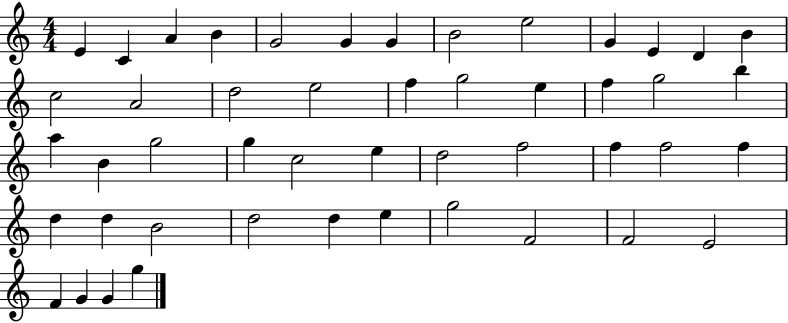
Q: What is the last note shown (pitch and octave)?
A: G5